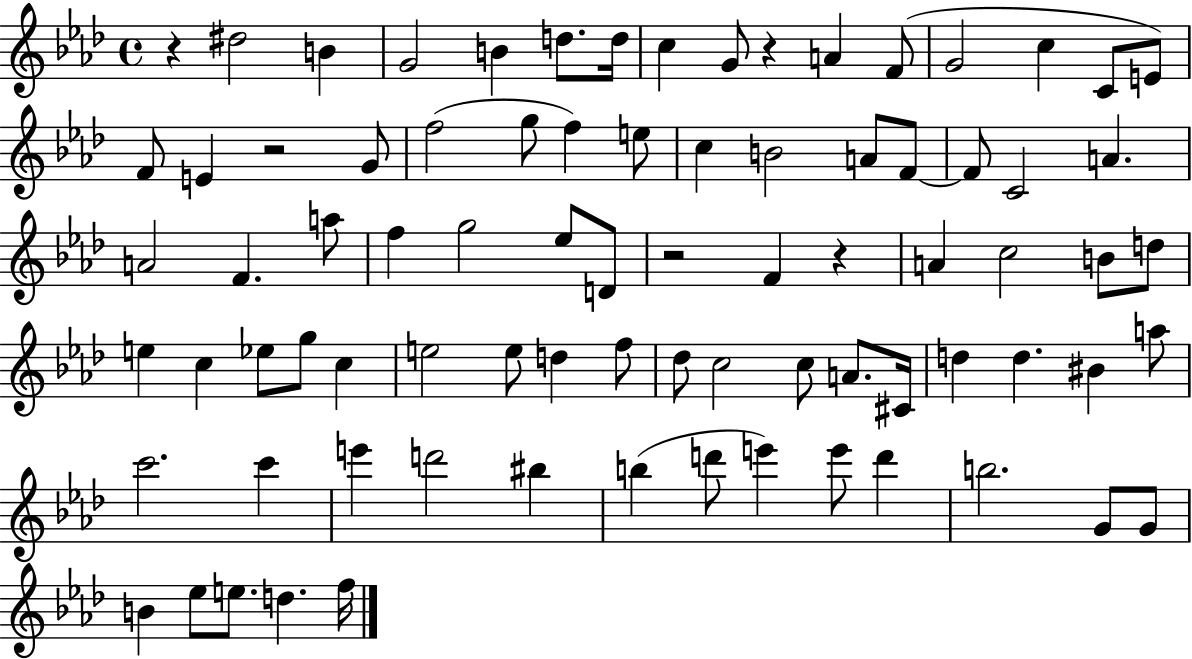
R/q D#5/h B4/q G4/h B4/q D5/e. D5/s C5/q G4/e R/q A4/q F4/e G4/h C5/q C4/e E4/e F4/e E4/q R/h G4/e F5/h G5/e F5/q E5/e C5/q B4/h A4/e F4/e F4/e C4/h A4/q. A4/h F4/q. A5/e F5/q G5/h Eb5/e D4/e R/h F4/q R/q A4/q C5/h B4/e D5/e E5/q C5/q Eb5/e G5/e C5/q E5/h E5/e D5/q F5/e Db5/e C5/h C5/e A4/e. C#4/s D5/q D5/q. B#4/q A5/e C6/h. C6/q E6/q D6/h B#5/q B5/q D6/e E6/q E6/e D6/q B5/h. G4/e G4/e B4/q Eb5/e E5/e. D5/q. F5/s